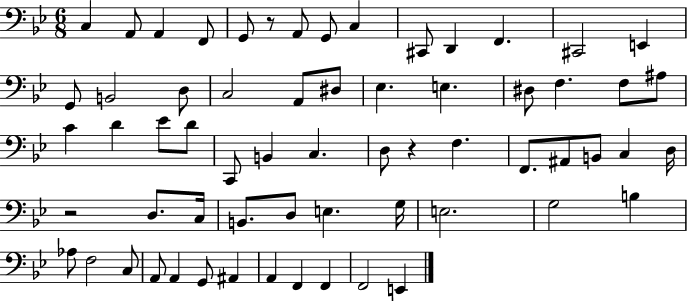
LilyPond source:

{
  \clef bass
  \numericTimeSignature
  \time 6/8
  \key bes \major
  c4 a,8 a,4 f,8 | g,8 r8 a,8 g,8 c4 | cis,8 d,4 f,4. | cis,2 e,4 | \break g,8 b,2 d8 | c2 a,8 dis8 | ees4. e4. | dis8 f4. f8 ais8 | \break c'4 d'4 ees'8 d'8 | c,8 b,4 c4. | d8 r4 f4. | f,8. ais,8 b,8 c4 d16 | \break r2 d8. c16 | b,8. d8 e4. g16 | e2. | g2 b4 | \break aes8 f2 c8 | a,8 a,4 g,8 ais,4 | a,4 f,4 f,4 | f,2 e,4 | \break \bar "|."
}